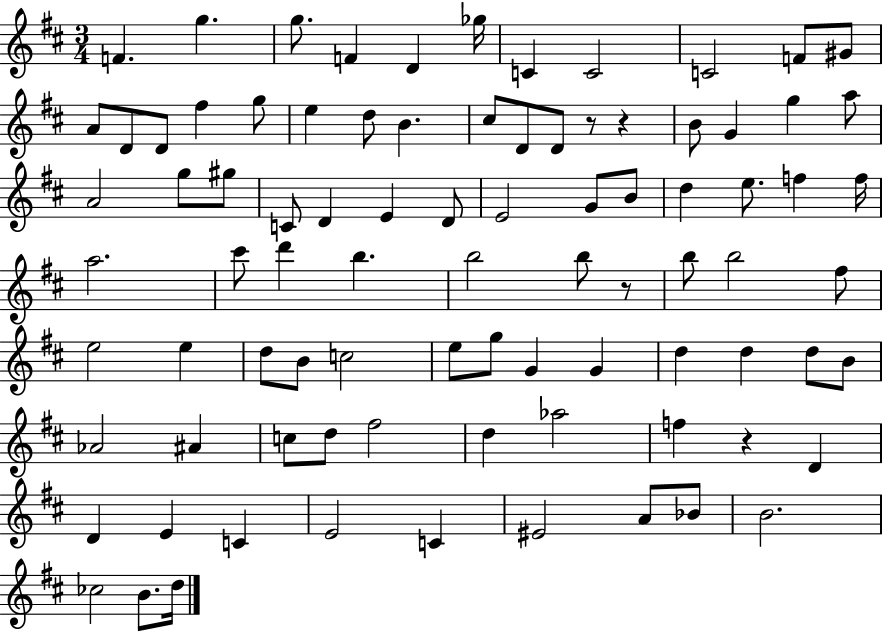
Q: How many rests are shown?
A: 4